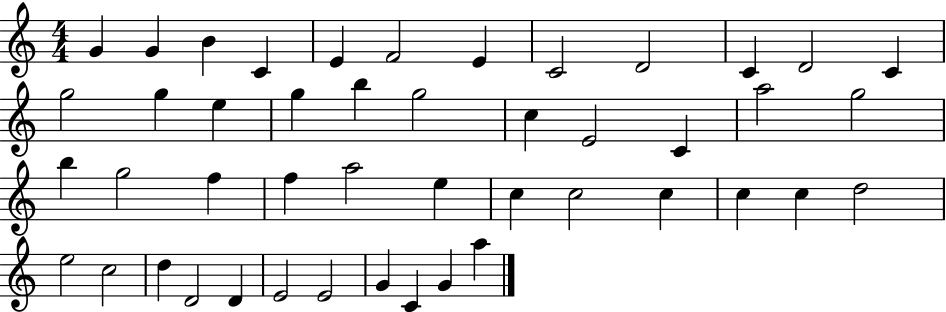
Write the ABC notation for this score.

X:1
T:
M:4/4
L:1/8
K:C
G2 G2 B2 C2 | E2 F4 E2 | C4 D4 | C2 D4 C2 |
g4 g2 e2 | g2 b2 g4 | c2 E4 C2 | a4 g4 |
b2 g4 f2 | f2 a4 e2 | c2 c4 c2 | c2 c2 d4 |
e4 c4 | d2 D4 D2 | E4 E4 | G2 C2 G2 a2 |]